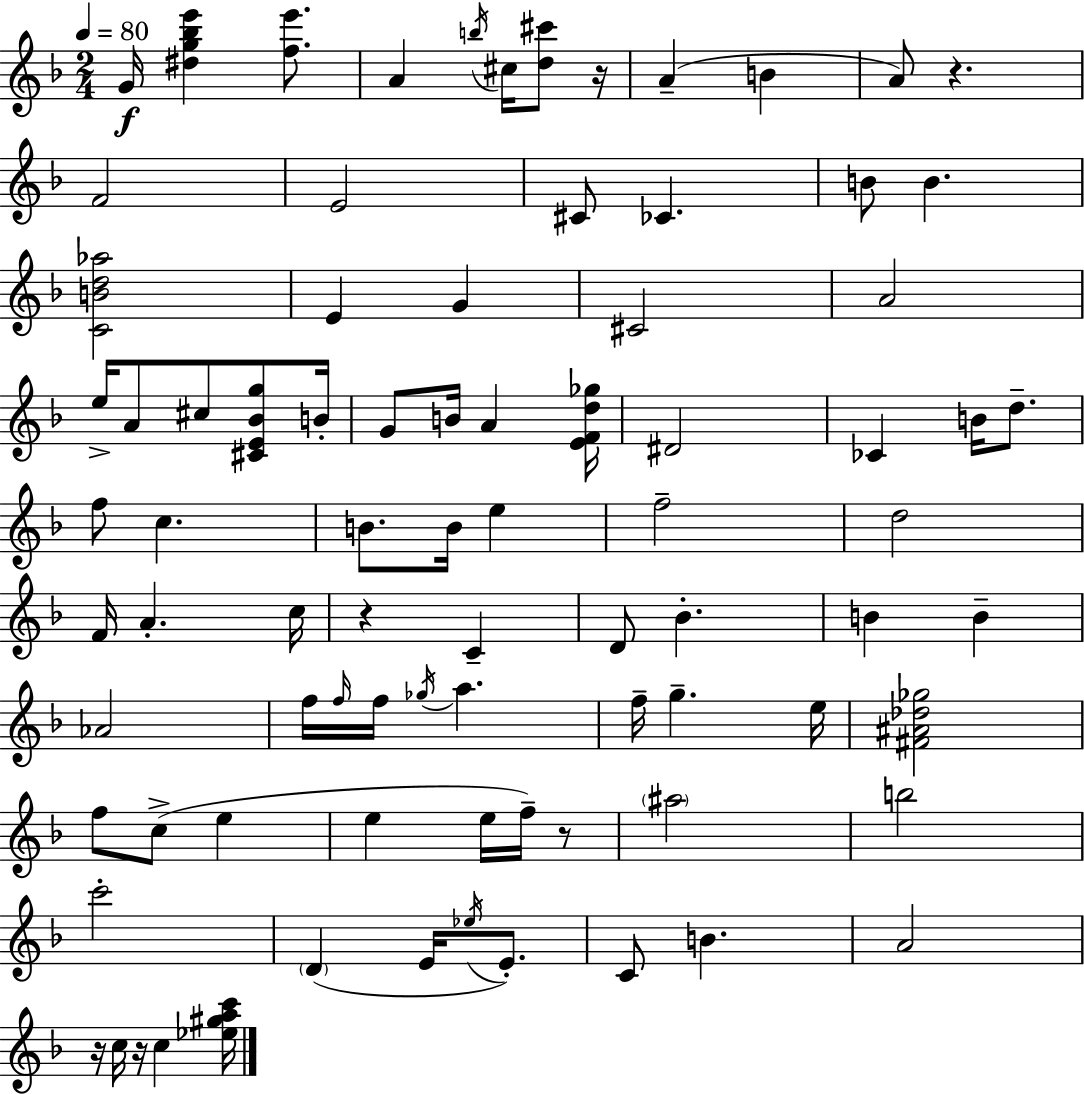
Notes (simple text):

G4/s [D#5,G5,Bb5,E6]/q [F5,E6]/e. A4/q {B5/s} C#5/s [D5,C#6]/e R/s A4/q B4/q A4/e R/q. F4/h E4/h C#4/e Cb4/q. B4/e B4/q. [C4,B4,D5,Ab5]/h E4/q G4/q C#4/h A4/h E5/s A4/e C#5/e [C#4,E4,Bb4,G5]/e B4/s G4/e B4/s A4/q [E4,F4,D5,Gb5]/s D#4/h Cb4/q B4/s D5/e. F5/e C5/q. B4/e. B4/s E5/q F5/h D5/h F4/s A4/q. C5/s R/q C4/q D4/e Bb4/q. B4/q B4/q Ab4/h F5/s {F5/s} F5/s {Gb5/s} A5/q. F5/s G5/q. E5/s [F#4,A#4,Db5,Gb5]/h F5/e C5/e E5/q E5/q E5/s F5/s R/e A#5/h B5/h C6/h D4/q E4/s {Eb5/s} E4/e. C4/e B4/q. A4/h R/s C5/s R/s C5/q [Eb5,G#5,A5,C6]/s